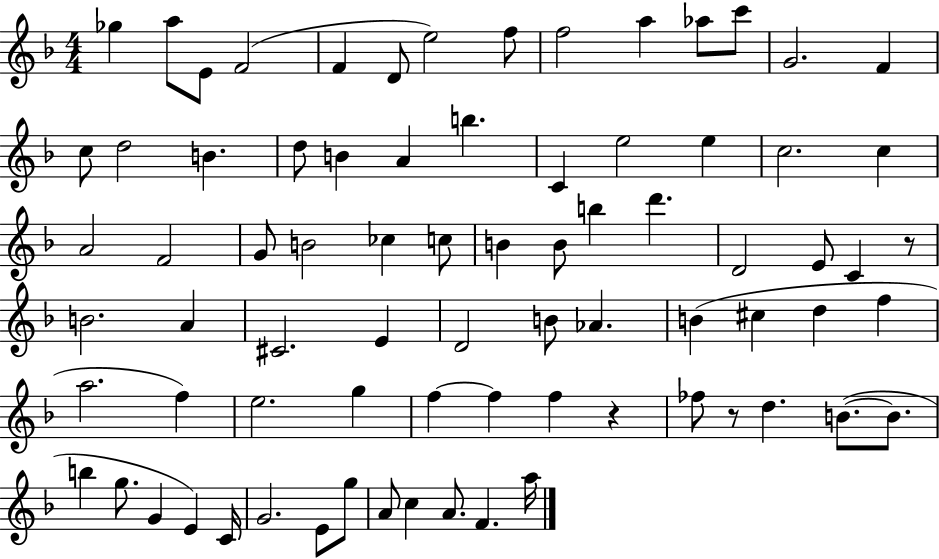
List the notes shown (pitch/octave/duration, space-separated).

Gb5/q A5/e E4/e F4/h F4/q D4/e E5/h F5/e F5/h A5/q Ab5/e C6/e G4/h. F4/q C5/e D5/h B4/q. D5/e B4/q A4/q B5/q. C4/q E5/h E5/q C5/h. C5/q A4/h F4/h G4/e B4/h Cb5/q C5/e B4/q B4/e B5/q D6/q. D4/h E4/e C4/q R/e B4/h. A4/q C#4/h. E4/q D4/h B4/e Ab4/q. B4/q C#5/q D5/q F5/q A5/h. F5/q E5/h. G5/q F5/q F5/q F5/q R/q Fb5/e R/e D5/q. B4/e. B4/e. B5/q G5/e. G4/q E4/q C4/s G4/h. E4/e G5/e A4/e C5/q A4/e. F4/q. A5/s